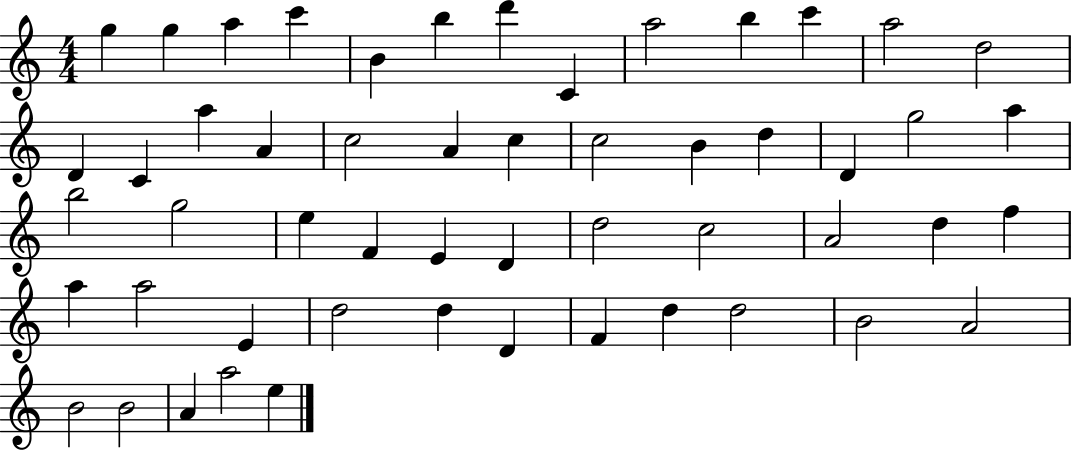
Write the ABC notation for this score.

X:1
T:
M:4/4
L:1/8
K:C
g2 g2 a2 c'2 | B2 b2 d'2 C2 | a4 b2 c'2 | a4 d4 |
D2 C2 a2 A2 | c4 A2 c2 | c4 B2 d2 | D2 g4 a2 |
b4 g4 | e2 F2 E2 D2 | d4 c4 | A4 d2 f2 |
a2 a4 E2 | d4 d2 D2 | F2 d2 d4 | B4 A4 |
B4 B4 | A2 a4 e2 |]